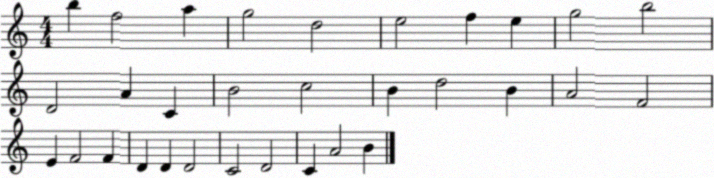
X:1
T:
M:4/4
L:1/8
K:C
b2 f4 a2 | g4 d4 | e4 f2 e2 | g4 b4 |
D4 A2 C2 | B4 c4 | B2 d4 B2 | A4 F4 |
E2 F4 F2 | D2 D2 D4 | C4 D4 | C2 A4 B2 |]